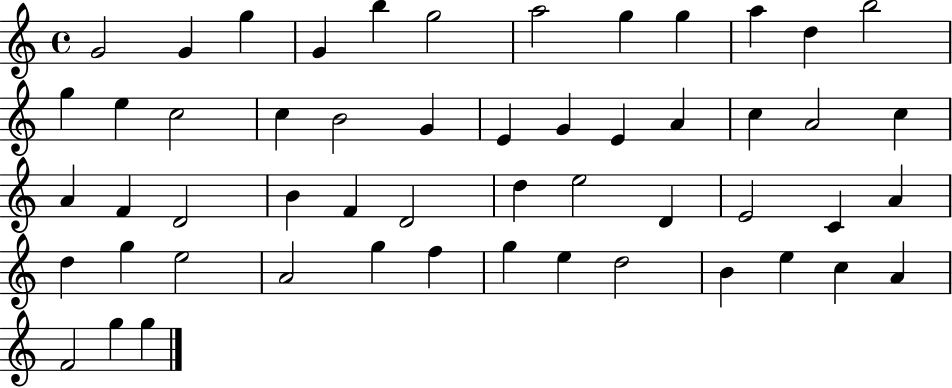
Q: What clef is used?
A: treble